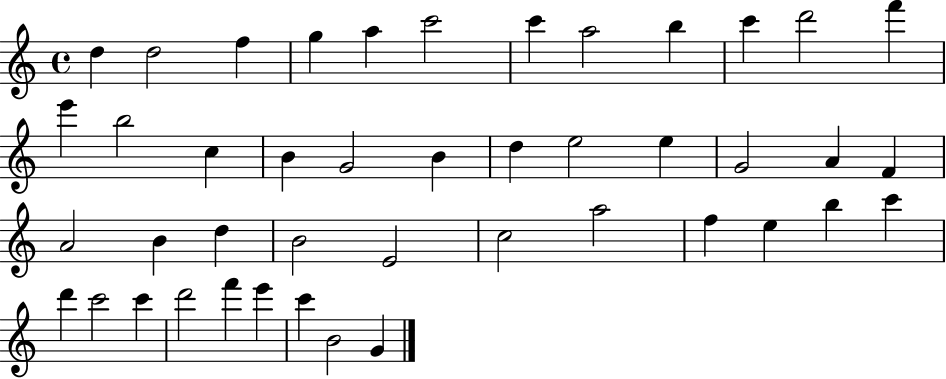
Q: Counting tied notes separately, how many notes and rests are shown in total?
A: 44